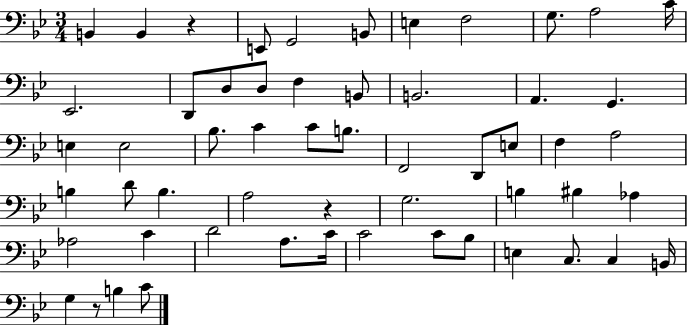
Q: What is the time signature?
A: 3/4